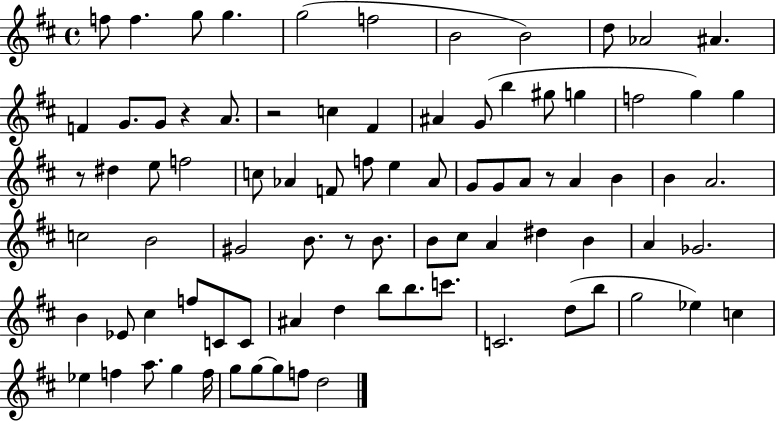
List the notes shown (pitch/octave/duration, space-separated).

F5/e F5/q. G5/e G5/q. G5/h F5/h B4/h B4/h D5/e Ab4/h A#4/q. F4/q G4/e. G4/e R/q A4/e. R/h C5/q F#4/q A#4/q G4/e B5/q G#5/e G5/q F5/h G5/q G5/q R/e D#5/q E5/e F5/h C5/e Ab4/q F4/e F5/e E5/q Ab4/e G4/e G4/e A4/e R/e A4/q B4/q B4/q A4/h. C5/h B4/h G#4/h B4/e. R/e B4/e. B4/e C#5/e A4/q D#5/q B4/q A4/q Gb4/h. B4/q Eb4/e C#5/q F5/e C4/e C4/e A#4/q D5/q B5/e B5/e. C6/e. C4/h. D5/e B5/e G5/h Eb5/q C5/q Eb5/q F5/q A5/e. G5/q F5/s G5/e G5/e G5/e F5/e D5/h